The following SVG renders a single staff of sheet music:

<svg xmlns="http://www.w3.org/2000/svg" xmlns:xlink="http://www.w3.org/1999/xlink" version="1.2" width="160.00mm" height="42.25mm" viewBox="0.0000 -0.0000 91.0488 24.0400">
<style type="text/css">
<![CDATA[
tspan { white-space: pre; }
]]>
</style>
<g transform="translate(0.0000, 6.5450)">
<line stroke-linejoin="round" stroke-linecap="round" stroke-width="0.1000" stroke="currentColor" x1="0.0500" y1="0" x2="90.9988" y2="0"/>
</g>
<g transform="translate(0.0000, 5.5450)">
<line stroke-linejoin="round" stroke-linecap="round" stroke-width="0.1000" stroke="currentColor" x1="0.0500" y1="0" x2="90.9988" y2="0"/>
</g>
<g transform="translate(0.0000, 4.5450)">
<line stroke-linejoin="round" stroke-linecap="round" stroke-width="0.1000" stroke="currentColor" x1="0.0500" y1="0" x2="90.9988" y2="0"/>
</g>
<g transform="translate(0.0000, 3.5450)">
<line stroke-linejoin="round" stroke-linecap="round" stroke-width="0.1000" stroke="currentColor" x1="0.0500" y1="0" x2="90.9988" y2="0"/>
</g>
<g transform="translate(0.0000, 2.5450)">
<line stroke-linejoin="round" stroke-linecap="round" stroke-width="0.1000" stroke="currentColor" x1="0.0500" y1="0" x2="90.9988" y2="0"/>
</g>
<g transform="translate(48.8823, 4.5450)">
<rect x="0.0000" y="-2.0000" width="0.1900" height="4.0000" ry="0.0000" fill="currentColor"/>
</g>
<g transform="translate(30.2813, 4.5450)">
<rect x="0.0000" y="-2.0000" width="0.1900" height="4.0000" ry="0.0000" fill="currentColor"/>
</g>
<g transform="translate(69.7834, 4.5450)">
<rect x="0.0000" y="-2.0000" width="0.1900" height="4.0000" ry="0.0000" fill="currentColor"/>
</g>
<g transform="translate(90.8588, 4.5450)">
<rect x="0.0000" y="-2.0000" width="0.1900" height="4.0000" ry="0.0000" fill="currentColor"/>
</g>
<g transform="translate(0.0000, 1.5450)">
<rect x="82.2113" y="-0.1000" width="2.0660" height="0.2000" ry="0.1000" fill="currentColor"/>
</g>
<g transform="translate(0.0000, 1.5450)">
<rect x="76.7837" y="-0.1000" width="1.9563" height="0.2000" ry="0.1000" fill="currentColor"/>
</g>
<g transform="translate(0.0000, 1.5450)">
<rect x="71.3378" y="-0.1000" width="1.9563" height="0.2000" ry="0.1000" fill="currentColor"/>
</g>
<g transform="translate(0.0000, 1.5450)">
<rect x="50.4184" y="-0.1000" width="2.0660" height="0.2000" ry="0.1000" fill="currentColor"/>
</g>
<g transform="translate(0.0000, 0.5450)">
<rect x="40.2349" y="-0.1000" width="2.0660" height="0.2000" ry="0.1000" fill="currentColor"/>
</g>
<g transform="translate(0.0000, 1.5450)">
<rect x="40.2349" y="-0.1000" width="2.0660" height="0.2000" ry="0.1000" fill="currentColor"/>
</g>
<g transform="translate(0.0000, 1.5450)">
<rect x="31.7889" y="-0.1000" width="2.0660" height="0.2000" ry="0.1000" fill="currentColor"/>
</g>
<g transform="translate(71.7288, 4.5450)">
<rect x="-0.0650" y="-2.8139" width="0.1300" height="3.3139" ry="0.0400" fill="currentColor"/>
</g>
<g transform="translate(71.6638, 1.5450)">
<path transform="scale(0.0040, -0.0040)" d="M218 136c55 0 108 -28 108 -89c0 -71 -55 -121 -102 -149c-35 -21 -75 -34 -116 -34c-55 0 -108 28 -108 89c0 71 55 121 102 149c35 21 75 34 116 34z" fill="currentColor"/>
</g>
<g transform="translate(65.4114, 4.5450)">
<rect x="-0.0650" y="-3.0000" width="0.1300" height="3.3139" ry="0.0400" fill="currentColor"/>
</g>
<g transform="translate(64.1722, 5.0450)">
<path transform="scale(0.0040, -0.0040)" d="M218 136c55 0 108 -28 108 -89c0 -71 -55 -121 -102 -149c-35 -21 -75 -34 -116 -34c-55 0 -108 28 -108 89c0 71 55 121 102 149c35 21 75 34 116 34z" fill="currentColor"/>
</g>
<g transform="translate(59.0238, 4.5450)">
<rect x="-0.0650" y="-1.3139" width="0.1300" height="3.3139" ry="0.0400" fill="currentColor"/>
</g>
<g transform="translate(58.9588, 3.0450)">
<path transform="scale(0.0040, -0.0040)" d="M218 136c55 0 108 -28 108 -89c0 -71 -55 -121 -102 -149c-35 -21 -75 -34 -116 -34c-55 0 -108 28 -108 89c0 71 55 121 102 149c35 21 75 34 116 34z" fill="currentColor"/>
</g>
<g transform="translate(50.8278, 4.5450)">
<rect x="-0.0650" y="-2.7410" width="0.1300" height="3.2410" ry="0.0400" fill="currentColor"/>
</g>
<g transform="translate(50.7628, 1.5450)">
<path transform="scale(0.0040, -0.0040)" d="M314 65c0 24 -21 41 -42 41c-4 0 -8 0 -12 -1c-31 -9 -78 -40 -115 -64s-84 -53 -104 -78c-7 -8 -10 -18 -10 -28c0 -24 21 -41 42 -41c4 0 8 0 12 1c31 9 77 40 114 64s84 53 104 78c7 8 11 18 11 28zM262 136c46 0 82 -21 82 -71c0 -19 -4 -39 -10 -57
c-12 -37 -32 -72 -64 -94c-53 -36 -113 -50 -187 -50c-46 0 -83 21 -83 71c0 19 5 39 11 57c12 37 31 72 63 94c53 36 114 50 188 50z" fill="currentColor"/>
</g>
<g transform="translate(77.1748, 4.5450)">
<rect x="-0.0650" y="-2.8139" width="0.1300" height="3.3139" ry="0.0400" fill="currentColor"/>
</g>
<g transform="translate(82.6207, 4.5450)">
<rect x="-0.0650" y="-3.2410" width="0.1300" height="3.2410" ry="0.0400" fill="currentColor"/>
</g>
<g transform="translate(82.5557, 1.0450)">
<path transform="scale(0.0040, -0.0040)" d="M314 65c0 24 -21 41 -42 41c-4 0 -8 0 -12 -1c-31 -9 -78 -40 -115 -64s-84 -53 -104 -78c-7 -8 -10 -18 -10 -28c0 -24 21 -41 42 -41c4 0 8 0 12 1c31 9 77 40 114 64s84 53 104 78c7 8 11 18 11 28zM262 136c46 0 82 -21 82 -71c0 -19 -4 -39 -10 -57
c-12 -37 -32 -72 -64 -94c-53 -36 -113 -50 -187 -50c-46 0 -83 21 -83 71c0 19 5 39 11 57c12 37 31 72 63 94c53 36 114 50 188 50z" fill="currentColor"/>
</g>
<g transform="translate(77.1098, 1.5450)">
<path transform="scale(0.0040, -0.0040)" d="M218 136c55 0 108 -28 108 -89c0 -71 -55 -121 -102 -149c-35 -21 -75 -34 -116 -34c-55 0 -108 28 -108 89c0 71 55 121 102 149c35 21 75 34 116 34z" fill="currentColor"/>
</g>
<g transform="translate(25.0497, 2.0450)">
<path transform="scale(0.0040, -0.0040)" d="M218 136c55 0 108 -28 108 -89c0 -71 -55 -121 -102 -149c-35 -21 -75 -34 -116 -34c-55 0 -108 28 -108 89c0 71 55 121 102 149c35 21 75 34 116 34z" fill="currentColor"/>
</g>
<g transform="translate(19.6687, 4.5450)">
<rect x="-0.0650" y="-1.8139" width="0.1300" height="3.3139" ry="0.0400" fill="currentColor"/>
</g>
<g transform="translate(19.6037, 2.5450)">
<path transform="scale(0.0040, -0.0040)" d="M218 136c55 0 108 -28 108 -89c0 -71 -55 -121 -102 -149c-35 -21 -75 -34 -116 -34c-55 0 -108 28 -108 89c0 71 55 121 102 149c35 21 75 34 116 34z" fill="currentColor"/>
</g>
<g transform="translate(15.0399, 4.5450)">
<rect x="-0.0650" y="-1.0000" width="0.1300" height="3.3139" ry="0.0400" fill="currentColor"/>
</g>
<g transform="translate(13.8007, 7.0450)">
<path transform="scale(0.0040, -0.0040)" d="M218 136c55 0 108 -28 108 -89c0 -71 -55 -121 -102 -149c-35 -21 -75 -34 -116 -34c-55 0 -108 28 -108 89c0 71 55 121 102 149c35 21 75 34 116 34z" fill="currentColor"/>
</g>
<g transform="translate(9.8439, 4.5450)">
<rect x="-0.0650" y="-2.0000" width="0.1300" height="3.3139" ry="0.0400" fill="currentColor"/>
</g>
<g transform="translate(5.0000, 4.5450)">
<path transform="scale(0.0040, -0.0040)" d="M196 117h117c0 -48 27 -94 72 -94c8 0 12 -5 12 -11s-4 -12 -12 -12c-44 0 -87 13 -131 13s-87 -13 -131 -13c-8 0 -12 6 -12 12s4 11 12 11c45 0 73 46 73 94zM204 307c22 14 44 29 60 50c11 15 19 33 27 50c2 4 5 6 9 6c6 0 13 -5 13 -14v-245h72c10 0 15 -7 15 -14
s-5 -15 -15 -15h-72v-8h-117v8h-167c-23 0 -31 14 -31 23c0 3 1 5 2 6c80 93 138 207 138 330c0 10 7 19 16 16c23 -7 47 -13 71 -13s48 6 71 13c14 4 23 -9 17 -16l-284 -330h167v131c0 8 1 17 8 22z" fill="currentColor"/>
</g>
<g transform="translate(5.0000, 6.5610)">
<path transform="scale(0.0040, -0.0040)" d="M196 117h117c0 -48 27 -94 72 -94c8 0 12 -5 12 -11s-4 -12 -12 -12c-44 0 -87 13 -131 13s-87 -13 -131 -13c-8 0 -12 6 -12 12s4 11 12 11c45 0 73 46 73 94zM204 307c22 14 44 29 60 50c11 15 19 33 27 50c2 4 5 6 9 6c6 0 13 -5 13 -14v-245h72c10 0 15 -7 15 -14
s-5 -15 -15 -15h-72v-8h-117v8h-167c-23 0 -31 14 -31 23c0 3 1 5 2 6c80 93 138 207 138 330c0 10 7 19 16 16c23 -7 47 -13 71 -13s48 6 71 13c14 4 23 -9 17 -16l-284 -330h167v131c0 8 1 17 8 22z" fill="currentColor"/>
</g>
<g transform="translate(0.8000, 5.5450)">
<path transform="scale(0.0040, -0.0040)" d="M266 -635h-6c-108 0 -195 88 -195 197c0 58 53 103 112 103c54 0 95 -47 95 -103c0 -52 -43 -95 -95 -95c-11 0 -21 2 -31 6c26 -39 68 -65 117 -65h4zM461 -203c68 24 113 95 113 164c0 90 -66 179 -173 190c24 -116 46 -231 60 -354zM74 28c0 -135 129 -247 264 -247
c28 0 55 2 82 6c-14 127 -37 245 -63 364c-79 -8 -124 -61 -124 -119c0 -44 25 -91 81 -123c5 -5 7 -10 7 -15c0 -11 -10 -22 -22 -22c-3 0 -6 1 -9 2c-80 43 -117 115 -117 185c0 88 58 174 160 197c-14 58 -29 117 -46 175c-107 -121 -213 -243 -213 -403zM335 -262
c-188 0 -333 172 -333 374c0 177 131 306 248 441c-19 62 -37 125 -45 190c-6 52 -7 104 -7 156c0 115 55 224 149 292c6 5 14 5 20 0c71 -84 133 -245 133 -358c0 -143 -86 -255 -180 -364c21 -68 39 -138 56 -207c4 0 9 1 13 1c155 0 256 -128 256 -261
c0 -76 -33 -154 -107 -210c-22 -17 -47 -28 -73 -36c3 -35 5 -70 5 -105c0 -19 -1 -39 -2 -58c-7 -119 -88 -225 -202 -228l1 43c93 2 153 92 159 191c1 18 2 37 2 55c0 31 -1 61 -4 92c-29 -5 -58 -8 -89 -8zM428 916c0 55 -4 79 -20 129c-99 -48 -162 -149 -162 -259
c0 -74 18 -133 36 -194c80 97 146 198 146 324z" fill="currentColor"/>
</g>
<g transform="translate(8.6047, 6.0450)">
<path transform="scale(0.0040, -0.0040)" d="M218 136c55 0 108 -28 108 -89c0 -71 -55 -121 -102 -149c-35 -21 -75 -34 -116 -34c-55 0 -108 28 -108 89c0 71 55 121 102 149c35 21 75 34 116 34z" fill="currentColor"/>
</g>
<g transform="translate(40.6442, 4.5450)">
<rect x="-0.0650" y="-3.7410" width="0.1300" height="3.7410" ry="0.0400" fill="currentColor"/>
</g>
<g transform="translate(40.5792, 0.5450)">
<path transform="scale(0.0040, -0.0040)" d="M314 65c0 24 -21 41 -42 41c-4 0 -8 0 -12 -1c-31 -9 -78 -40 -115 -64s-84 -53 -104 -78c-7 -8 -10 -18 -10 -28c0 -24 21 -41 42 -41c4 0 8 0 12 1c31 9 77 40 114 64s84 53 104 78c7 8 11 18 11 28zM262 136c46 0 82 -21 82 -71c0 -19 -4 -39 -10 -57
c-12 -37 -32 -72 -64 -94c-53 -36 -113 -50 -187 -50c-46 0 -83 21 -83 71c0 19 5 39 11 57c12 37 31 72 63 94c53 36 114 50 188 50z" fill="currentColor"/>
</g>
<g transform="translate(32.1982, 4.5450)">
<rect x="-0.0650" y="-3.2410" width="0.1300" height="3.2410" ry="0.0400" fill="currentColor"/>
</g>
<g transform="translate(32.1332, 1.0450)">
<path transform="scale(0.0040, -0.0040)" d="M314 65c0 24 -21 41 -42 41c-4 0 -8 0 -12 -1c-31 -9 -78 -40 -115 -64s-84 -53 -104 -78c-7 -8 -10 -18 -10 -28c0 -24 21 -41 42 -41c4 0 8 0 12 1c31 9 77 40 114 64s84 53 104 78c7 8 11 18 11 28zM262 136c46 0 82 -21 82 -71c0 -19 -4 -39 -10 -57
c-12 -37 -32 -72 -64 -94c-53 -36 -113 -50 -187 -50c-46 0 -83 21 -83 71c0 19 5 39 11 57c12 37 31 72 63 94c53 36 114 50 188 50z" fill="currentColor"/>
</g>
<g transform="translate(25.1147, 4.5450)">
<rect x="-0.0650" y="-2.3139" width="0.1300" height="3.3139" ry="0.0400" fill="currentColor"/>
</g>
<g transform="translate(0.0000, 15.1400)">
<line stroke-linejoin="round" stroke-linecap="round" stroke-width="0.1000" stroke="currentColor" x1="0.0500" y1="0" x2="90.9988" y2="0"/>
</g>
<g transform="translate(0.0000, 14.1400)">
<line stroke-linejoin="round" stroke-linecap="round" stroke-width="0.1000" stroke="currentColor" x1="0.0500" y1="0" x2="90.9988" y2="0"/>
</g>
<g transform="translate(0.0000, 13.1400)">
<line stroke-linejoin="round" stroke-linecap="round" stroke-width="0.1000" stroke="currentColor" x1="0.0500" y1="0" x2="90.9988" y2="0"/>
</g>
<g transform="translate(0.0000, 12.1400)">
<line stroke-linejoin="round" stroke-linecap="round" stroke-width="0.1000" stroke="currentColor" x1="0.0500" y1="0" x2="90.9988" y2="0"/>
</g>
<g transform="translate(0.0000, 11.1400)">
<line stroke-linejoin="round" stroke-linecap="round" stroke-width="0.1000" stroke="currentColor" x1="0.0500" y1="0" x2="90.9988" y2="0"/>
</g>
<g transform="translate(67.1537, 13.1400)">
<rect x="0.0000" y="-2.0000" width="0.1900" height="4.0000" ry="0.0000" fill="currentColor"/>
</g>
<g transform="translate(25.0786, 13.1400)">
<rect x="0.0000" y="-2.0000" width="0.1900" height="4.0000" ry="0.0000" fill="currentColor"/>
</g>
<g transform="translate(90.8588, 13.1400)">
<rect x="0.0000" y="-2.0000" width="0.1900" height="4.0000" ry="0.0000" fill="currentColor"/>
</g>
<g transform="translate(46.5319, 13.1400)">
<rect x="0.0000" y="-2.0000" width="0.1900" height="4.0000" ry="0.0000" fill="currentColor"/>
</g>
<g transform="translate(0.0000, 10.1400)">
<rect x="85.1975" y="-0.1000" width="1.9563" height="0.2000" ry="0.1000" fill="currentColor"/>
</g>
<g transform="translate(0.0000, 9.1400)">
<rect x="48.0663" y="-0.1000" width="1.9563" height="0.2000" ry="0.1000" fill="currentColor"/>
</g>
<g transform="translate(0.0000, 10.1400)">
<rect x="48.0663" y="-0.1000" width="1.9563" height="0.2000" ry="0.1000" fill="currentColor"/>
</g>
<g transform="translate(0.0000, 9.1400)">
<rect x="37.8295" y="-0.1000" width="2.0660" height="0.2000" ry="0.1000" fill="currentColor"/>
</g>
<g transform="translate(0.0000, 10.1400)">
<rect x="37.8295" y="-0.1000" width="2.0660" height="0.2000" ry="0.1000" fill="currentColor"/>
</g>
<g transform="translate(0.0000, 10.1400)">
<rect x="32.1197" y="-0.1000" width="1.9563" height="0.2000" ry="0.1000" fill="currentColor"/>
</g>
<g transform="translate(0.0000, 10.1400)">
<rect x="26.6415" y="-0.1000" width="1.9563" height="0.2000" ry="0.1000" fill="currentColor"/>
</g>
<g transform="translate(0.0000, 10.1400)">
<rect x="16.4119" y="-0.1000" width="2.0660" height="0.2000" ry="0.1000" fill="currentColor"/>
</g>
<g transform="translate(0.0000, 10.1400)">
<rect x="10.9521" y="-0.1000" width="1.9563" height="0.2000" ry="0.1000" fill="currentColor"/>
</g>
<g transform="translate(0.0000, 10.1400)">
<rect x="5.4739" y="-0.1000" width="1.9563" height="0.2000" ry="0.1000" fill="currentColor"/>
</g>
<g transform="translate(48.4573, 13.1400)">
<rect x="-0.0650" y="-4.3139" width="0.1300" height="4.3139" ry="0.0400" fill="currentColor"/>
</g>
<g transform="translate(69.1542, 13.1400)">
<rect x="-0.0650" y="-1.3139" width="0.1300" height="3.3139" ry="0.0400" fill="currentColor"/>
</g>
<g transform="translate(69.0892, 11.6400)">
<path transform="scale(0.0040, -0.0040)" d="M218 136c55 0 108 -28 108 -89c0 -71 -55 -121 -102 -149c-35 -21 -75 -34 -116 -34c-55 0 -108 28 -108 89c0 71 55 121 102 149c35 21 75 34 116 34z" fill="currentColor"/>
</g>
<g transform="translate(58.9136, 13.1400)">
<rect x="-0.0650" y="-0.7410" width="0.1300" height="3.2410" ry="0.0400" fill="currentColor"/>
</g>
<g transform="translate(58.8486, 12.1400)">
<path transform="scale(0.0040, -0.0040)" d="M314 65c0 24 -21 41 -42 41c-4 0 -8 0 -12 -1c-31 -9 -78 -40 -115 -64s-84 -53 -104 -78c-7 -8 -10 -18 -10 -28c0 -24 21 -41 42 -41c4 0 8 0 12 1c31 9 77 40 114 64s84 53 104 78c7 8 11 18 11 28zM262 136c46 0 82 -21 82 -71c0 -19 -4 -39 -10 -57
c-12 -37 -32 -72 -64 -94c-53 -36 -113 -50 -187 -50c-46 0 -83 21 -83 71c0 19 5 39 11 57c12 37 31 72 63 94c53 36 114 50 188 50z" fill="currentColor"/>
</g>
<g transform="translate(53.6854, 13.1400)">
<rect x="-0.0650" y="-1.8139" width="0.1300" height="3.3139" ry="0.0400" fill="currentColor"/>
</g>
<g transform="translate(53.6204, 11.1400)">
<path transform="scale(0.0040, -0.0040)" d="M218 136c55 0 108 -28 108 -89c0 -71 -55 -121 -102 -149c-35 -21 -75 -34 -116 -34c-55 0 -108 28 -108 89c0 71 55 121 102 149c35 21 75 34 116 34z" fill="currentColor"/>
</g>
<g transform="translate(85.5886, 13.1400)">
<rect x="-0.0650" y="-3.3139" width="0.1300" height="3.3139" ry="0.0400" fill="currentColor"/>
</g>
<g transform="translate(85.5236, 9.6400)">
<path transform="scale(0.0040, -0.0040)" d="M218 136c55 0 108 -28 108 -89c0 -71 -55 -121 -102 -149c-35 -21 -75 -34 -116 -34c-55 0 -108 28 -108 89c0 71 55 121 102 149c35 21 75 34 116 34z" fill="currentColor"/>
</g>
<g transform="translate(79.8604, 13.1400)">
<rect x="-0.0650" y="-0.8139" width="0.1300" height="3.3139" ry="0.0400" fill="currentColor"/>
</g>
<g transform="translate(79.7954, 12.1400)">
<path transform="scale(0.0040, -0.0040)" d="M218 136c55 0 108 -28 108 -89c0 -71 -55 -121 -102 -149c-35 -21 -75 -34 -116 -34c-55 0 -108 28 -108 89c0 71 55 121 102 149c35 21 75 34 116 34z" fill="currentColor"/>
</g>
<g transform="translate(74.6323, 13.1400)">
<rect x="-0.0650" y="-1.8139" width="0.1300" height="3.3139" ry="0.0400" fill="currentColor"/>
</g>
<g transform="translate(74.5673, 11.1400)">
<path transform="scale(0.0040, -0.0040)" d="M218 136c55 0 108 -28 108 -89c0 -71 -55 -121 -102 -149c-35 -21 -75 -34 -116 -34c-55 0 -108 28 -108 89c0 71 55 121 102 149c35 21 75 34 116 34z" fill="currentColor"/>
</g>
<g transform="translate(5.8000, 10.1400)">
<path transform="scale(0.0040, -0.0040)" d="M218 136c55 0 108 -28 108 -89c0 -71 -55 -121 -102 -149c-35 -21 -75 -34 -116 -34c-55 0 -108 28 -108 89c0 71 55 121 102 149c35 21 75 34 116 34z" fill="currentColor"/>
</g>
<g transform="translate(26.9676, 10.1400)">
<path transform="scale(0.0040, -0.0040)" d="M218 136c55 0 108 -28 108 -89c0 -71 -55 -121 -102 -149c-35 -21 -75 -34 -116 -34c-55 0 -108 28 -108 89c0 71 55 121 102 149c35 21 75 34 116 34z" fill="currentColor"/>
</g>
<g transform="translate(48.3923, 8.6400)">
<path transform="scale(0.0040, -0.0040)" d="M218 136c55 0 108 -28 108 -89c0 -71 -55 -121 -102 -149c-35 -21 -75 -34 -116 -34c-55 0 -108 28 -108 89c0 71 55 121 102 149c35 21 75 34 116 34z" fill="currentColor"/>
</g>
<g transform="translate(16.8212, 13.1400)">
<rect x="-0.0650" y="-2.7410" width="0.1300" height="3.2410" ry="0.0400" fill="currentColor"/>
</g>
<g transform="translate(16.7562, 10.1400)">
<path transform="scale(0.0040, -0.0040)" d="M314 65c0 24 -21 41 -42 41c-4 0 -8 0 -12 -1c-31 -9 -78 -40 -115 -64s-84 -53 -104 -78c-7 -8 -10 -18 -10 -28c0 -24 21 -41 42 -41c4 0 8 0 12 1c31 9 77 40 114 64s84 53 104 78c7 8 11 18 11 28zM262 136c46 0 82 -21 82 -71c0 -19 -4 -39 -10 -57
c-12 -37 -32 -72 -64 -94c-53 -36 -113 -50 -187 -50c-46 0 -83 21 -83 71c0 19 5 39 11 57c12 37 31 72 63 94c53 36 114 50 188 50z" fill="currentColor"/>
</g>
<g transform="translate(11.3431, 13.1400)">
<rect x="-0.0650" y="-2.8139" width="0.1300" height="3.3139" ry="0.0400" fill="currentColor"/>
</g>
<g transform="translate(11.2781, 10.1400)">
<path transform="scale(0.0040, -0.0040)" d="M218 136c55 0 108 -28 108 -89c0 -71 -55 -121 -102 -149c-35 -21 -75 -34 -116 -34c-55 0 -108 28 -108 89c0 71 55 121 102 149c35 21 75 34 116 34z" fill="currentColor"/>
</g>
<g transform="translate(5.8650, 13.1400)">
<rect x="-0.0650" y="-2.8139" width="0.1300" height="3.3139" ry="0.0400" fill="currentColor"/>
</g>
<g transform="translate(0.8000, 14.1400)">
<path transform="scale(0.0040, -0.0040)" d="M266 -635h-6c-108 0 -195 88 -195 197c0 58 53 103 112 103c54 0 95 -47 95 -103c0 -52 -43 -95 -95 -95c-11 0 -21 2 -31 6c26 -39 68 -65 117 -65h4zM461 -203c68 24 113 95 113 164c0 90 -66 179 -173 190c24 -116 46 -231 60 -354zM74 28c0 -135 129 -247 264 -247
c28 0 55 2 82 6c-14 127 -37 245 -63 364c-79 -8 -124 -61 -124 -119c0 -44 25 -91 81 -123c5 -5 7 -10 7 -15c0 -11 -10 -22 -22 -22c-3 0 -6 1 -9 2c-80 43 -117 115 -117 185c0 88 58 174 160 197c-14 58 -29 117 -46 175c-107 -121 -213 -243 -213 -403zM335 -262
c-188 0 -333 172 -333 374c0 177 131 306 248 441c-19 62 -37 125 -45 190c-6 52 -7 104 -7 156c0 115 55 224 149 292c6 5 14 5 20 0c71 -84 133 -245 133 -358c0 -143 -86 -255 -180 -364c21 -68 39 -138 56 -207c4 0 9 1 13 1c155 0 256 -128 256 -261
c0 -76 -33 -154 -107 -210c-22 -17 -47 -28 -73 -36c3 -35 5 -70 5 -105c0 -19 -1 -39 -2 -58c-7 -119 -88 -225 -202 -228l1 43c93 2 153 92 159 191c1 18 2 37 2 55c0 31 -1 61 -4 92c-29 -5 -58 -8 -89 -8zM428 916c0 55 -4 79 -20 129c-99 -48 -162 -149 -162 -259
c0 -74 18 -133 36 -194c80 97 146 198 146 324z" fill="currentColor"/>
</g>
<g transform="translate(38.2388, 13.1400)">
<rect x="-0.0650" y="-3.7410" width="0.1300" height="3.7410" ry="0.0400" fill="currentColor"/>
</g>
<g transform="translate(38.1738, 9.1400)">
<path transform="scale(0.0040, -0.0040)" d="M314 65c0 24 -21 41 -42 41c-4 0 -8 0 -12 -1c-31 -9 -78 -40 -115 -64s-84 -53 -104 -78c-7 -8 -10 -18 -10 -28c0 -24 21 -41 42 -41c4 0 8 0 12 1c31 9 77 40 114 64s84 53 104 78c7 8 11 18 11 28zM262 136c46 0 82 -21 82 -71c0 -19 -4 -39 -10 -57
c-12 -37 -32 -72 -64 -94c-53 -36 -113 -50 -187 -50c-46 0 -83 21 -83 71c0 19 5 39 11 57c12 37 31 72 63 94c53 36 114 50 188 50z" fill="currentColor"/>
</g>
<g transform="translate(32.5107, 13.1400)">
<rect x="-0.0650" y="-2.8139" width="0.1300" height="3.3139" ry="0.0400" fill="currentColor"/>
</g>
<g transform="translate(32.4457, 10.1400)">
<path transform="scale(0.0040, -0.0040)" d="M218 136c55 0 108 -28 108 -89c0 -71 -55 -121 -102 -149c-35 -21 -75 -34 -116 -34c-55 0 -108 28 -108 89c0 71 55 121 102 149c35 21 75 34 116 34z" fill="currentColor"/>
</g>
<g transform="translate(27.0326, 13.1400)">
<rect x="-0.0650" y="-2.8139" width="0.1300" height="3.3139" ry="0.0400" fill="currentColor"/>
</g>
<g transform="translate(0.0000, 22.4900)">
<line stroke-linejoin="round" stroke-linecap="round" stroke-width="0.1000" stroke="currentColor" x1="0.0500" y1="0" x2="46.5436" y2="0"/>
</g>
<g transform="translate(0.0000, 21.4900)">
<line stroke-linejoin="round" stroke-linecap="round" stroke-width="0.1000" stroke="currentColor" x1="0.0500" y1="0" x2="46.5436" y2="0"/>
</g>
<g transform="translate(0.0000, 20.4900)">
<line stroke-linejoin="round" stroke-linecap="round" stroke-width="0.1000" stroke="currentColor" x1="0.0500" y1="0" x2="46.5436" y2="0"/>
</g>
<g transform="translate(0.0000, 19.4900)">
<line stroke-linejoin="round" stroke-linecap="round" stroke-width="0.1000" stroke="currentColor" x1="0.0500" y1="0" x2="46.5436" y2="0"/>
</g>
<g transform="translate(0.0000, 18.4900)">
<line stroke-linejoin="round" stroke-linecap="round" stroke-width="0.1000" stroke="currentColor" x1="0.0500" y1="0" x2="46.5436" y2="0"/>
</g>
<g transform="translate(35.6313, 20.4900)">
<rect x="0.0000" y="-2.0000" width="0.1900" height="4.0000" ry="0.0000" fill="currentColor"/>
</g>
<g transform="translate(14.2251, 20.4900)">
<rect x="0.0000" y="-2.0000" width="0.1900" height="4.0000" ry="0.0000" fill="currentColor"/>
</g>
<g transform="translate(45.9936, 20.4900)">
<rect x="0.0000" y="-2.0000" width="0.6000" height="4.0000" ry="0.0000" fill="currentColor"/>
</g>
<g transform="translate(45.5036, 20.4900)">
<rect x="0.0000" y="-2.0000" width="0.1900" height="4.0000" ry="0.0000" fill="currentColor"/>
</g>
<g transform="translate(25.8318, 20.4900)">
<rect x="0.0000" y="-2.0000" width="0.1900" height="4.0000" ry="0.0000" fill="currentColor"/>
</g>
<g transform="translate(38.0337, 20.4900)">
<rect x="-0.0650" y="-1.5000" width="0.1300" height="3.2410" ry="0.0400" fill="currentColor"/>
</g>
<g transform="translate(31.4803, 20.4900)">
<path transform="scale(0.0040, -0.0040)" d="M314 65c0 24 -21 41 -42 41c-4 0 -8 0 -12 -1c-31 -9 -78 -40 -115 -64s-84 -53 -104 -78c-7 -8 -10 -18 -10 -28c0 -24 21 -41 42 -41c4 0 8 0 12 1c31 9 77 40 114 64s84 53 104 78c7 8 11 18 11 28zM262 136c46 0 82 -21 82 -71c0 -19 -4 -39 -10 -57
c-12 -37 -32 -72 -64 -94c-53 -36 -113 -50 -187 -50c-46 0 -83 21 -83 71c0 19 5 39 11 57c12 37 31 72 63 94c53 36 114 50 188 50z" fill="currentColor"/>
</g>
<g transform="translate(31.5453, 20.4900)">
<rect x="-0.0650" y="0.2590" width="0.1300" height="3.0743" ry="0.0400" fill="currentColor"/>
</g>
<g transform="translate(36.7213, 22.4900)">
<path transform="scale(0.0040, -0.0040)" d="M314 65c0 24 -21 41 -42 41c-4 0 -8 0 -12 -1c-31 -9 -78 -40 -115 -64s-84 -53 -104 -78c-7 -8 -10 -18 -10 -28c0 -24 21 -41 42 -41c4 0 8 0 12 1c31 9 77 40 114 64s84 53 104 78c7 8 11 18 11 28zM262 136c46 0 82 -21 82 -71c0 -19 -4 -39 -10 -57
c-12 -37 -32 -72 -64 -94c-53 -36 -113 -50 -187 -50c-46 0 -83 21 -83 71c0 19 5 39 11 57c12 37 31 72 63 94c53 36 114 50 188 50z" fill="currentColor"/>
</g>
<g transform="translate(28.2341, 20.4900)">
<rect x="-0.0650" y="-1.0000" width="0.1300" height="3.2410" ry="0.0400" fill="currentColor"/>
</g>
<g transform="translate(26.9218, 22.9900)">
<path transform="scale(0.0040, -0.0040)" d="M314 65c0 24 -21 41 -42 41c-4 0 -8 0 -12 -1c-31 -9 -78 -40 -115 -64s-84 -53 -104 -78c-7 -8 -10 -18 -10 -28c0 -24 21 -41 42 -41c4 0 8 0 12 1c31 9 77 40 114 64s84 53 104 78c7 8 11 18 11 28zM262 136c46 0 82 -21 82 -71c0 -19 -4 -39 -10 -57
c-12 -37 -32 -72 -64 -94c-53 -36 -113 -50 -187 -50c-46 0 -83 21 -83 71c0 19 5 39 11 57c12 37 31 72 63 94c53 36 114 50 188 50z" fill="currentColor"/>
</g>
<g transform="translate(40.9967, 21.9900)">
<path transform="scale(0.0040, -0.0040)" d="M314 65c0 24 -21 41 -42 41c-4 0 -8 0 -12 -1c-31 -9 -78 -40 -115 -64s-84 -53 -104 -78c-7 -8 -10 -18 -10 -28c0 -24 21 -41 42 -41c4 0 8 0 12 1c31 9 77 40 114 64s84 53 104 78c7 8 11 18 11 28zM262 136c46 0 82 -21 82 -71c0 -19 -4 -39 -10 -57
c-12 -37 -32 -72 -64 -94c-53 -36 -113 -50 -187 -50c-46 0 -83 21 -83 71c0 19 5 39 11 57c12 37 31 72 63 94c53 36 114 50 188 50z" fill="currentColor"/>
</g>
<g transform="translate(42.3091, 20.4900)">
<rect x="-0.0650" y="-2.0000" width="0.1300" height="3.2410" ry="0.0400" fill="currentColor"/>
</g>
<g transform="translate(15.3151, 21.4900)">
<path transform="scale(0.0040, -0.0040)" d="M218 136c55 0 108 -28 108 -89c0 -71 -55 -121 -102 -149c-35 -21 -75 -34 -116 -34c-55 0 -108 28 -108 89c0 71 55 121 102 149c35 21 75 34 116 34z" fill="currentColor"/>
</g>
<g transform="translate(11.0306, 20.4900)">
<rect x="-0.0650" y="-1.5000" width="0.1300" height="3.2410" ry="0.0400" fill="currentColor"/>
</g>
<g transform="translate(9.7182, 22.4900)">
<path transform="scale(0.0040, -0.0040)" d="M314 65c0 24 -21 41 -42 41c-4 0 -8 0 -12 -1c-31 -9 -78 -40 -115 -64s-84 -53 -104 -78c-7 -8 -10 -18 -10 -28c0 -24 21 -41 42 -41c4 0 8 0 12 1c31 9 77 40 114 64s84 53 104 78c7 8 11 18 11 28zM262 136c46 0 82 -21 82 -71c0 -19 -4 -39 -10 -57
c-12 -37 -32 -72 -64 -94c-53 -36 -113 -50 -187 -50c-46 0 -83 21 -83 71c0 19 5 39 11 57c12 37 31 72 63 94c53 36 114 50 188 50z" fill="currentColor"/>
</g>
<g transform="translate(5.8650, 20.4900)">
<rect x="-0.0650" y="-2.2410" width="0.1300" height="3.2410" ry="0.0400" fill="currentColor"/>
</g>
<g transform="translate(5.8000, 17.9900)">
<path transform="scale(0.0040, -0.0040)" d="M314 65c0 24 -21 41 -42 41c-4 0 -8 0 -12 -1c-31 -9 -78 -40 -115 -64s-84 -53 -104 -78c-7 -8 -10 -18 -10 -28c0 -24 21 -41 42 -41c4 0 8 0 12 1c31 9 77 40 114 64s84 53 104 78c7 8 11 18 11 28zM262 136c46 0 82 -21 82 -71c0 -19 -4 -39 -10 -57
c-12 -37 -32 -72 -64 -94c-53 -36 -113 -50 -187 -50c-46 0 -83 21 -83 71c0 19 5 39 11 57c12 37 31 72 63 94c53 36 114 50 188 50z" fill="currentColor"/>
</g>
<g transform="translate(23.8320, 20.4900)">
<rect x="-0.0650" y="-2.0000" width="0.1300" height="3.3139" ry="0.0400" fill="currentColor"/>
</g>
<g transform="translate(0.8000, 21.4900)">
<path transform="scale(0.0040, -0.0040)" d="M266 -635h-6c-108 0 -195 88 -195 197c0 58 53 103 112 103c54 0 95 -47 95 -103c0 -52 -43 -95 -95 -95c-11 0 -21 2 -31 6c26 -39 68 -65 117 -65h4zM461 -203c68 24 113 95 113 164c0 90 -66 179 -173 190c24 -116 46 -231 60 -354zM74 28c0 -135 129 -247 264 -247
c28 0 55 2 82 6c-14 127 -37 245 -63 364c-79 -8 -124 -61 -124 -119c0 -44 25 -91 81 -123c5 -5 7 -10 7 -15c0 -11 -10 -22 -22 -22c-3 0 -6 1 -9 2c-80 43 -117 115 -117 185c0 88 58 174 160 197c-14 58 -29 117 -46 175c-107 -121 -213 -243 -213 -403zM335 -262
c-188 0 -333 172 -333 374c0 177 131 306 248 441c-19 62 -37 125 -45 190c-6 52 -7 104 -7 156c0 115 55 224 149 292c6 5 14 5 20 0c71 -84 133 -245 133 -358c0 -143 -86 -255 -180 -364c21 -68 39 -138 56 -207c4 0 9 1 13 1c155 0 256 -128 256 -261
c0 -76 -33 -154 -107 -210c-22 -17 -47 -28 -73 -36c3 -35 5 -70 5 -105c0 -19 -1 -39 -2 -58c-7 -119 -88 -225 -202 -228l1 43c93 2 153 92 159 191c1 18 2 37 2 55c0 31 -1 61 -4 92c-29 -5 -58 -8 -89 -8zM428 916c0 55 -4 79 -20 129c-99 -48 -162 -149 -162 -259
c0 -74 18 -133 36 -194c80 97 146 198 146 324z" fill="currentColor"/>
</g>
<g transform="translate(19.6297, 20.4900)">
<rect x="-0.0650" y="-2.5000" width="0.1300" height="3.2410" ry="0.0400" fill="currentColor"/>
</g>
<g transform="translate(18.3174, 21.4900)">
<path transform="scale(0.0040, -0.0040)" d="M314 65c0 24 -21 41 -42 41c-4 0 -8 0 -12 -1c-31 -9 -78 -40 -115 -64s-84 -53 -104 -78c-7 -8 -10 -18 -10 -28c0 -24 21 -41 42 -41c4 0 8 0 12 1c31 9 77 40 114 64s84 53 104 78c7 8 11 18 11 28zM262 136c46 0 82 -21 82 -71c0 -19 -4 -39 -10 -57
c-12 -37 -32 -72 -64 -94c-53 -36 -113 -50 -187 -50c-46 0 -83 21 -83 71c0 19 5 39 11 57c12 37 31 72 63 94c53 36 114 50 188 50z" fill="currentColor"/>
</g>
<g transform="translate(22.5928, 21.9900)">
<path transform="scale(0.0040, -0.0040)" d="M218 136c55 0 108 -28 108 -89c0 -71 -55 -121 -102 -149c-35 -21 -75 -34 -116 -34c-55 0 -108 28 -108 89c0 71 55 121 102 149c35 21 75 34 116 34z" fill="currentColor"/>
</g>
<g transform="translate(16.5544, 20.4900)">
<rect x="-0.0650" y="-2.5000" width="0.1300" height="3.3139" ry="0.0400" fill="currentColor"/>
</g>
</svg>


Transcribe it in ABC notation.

X:1
T:
M:4/4
L:1/8
K:C
F2 D2 f2 g2 | b4 c'4 | a4 e2 A2 | a2 a2 b4 |
a2 a2 a4 | a2 a2 c'4 | d'2 f2 d4 | e2 f2 d2 b2 |
g4 E4 | G2 G4 F2 | D4 B4 | E4 F4 |]